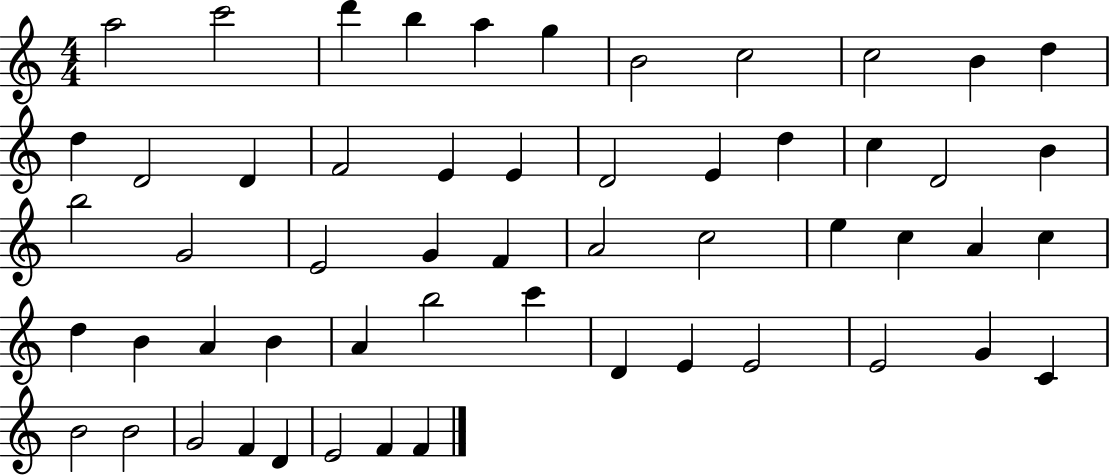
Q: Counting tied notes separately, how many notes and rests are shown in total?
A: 55